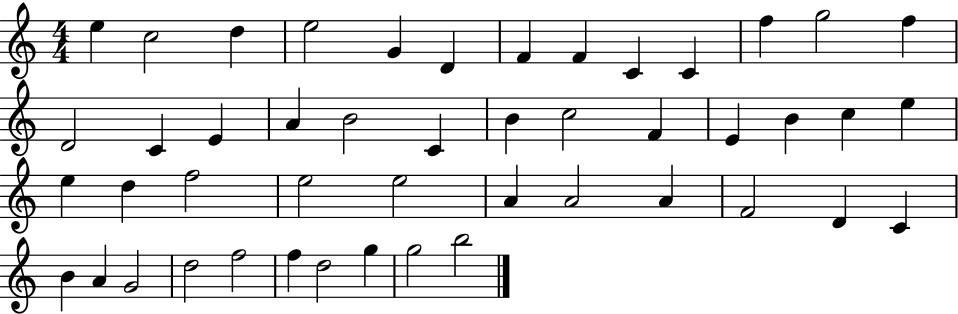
{
  \clef treble
  \numericTimeSignature
  \time 4/4
  \key c \major
  e''4 c''2 d''4 | e''2 g'4 d'4 | f'4 f'4 c'4 c'4 | f''4 g''2 f''4 | \break d'2 c'4 e'4 | a'4 b'2 c'4 | b'4 c''2 f'4 | e'4 b'4 c''4 e''4 | \break e''4 d''4 f''2 | e''2 e''2 | a'4 a'2 a'4 | f'2 d'4 c'4 | \break b'4 a'4 g'2 | d''2 f''2 | f''4 d''2 g''4 | g''2 b''2 | \break \bar "|."
}